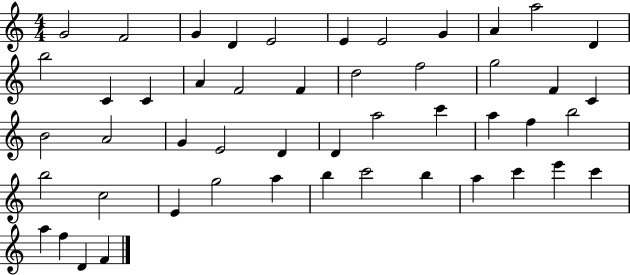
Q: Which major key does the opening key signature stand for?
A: C major